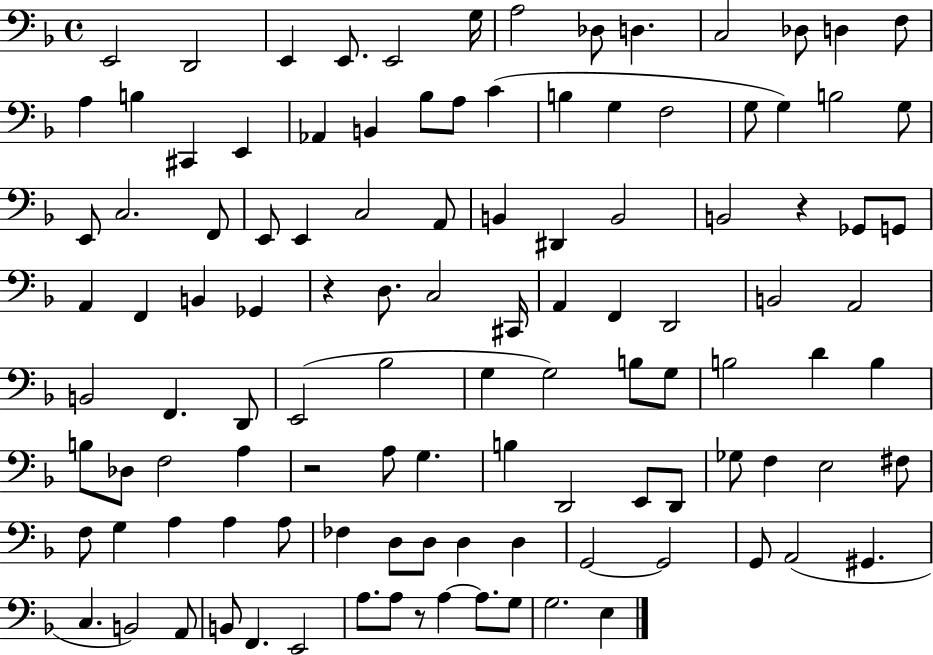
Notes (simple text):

E2/h D2/h E2/q E2/e. E2/h G3/s A3/h Db3/e D3/q. C3/h Db3/e D3/q F3/e A3/q B3/q C#2/q E2/q Ab2/q B2/q Bb3/e A3/e C4/q B3/q G3/q F3/h G3/e G3/q B3/h G3/e E2/e C3/h. F2/e E2/e E2/q C3/h A2/e B2/q D#2/q B2/h B2/h R/q Gb2/e G2/e A2/q F2/q B2/q Gb2/q R/q D3/e. C3/h C#2/s A2/q F2/q D2/h B2/h A2/h B2/h F2/q. D2/e E2/h Bb3/h G3/q G3/h B3/e G3/e B3/h D4/q B3/q B3/e Db3/e F3/h A3/q R/h A3/e G3/q. B3/q D2/h E2/e D2/e Gb3/e F3/q E3/h F#3/e F3/e G3/q A3/q A3/q A3/e Fb3/q D3/e D3/e D3/q D3/q G2/h G2/h G2/e A2/h G#2/q. C3/q. B2/h A2/e B2/e F2/q. E2/h A3/e. A3/e R/e A3/q A3/e. G3/e G3/h. E3/q